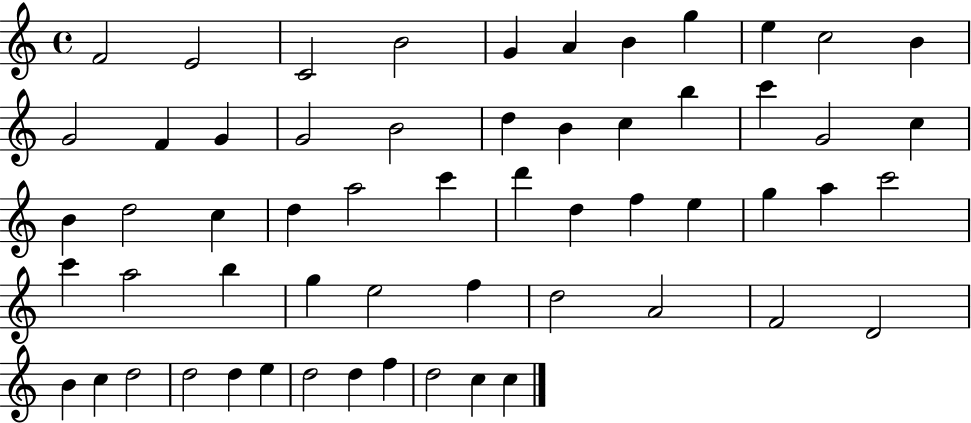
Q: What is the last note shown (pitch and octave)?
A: C5